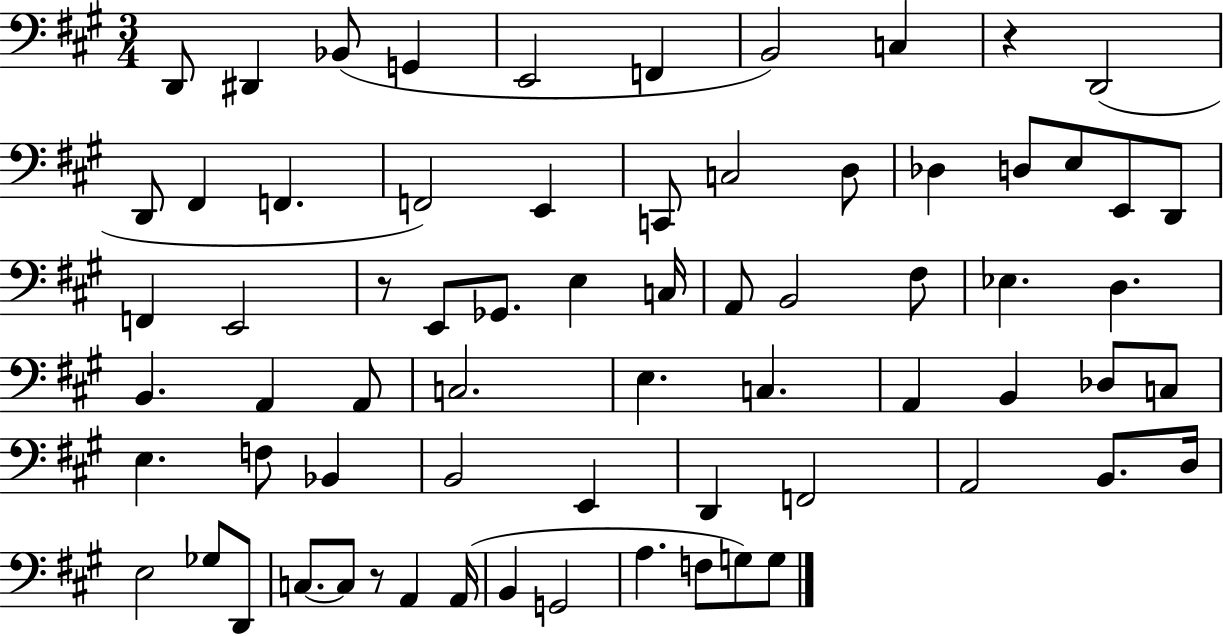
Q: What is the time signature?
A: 3/4